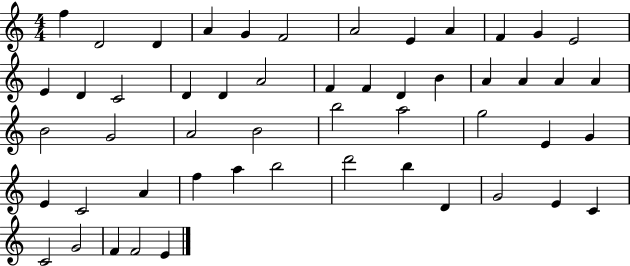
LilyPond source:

{
  \clef treble
  \numericTimeSignature
  \time 4/4
  \key c \major
  f''4 d'2 d'4 | a'4 g'4 f'2 | a'2 e'4 a'4 | f'4 g'4 e'2 | \break e'4 d'4 c'2 | d'4 d'4 a'2 | f'4 f'4 d'4 b'4 | a'4 a'4 a'4 a'4 | \break b'2 g'2 | a'2 b'2 | b''2 a''2 | g''2 e'4 g'4 | \break e'4 c'2 a'4 | f''4 a''4 b''2 | d'''2 b''4 d'4 | g'2 e'4 c'4 | \break c'2 g'2 | f'4 f'2 e'4 | \bar "|."
}